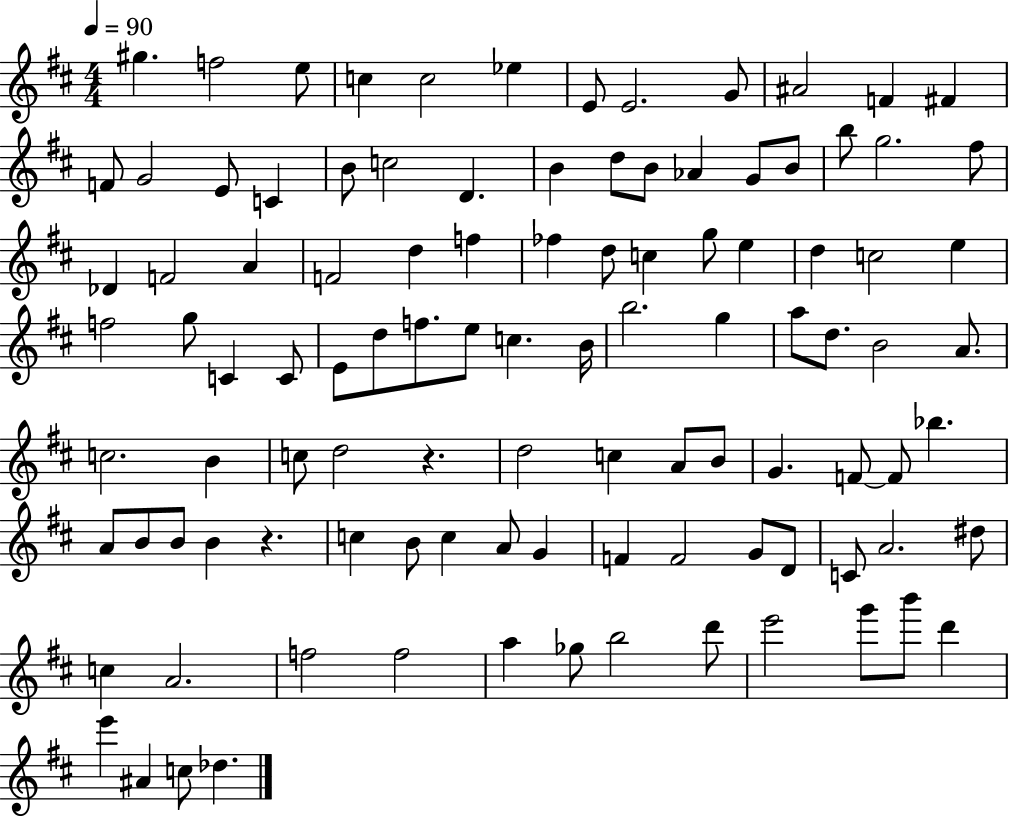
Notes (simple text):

G#5/q. F5/h E5/e C5/q C5/h Eb5/q E4/e E4/h. G4/e A#4/h F4/q F#4/q F4/e G4/h E4/e C4/q B4/e C5/h D4/q. B4/q D5/e B4/e Ab4/q G4/e B4/e B5/e G5/h. F#5/e Db4/q F4/h A4/q F4/h D5/q F5/q Fb5/q D5/e C5/q G5/e E5/q D5/q C5/h E5/q F5/h G5/e C4/q C4/e E4/e D5/e F5/e. E5/e C5/q. B4/s B5/h. G5/q A5/e D5/e. B4/h A4/e. C5/h. B4/q C5/e D5/h R/q. D5/h C5/q A4/e B4/e G4/q. F4/e F4/e Bb5/q. A4/e B4/e B4/e B4/q R/q. C5/q B4/e C5/q A4/e G4/q F4/q F4/h G4/e D4/e C4/e A4/h. D#5/e C5/q A4/h. F5/h F5/h A5/q Gb5/e B5/h D6/e E6/h G6/e B6/e D6/q E6/q A#4/q C5/e Db5/q.